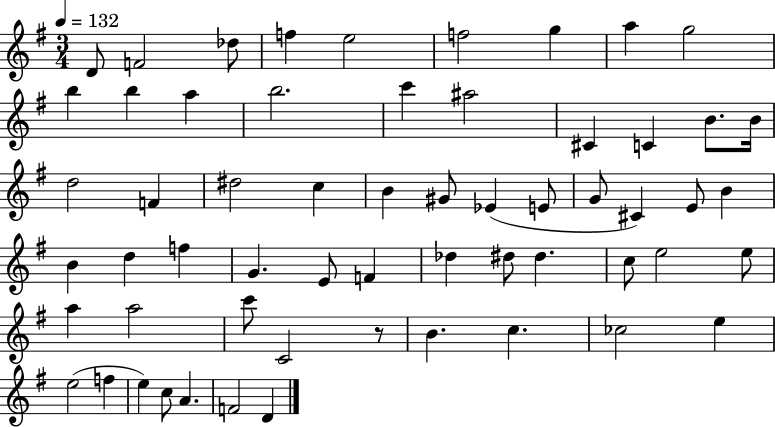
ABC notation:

X:1
T:
M:3/4
L:1/8
Q:1/4=132
K:G
D =F4 _d | =f2 e4 | =f4 g2 | a2 g4 |
b2 b2 a2 | b6 | c'2 ^a4 | ^C2 =C2 B3/2 B/2 |
d4 =F2 | ^d4 c2 | B2 ^G (_E2 =E | G ^C2) E B2 |
B2 d2 =f2 | G3 E =F2 | _d2 ^d ^d3 | c e4 e |
a2 a4 | c' C4 z | B3 c3 | _c4 e2 |
(e4 =f2 | e2) c A3 | =F4 D2 |]